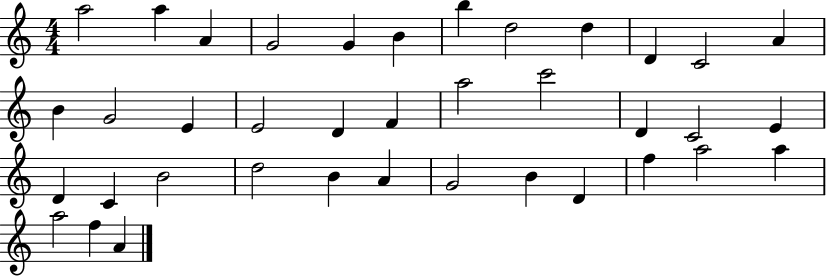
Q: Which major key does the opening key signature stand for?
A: C major